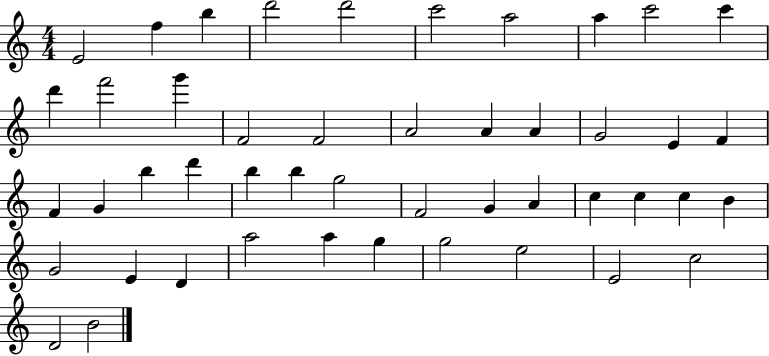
E4/h F5/q B5/q D6/h D6/h C6/h A5/h A5/q C6/h C6/q D6/q F6/h G6/q F4/h F4/h A4/h A4/q A4/q G4/h E4/q F4/q F4/q G4/q B5/q D6/q B5/q B5/q G5/h F4/h G4/q A4/q C5/q C5/q C5/q B4/q G4/h E4/q D4/q A5/h A5/q G5/q G5/h E5/h E4/h C5/h D4/h B4/h